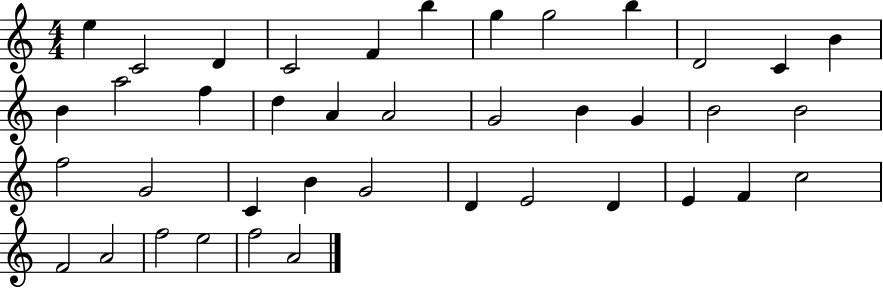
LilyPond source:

{
  \clef treble
  \numericTimeSignature
  \time 4/4
  \key c \major
  e''4 c'2 d'4 | c'2 f'4 b''4 | g''4 g''2 b''4 | d'2 c'4 b'4 | \break b'4 a''2 f''4 | d''4 a'4 a'2 | g'2 b'4 g'4 | b'2 b'2 | \break f''2 g'2 | c'4 b'4 g'2 | d'4 e'2 d'4 | e'4 f'4 c''2 | \break f'2 a'2 | f''2 e''2 | f''2 a'2 | \bar "|."
}